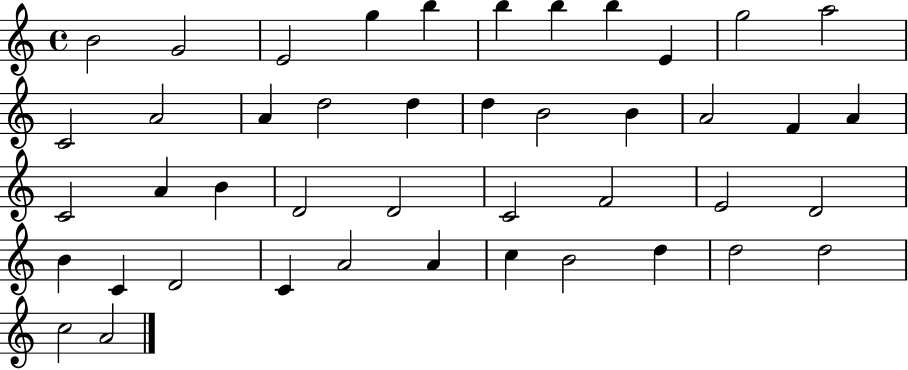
X:1
T:
M:C
L:1/8
K:C
B4 G4 | E4 g2 b2 | b2 b2 b2 E2 | g4 a4 |
C4 A4 | A2 d4 d2 | d2 B4 B2 | A4 F2 A2 |
C4 A2 B2 | D4 D4 | C4 F4 | E4 D4 |
B2 C2 D4 | C2 A4 A2 | c2 B4 d2 | d4 d4 |
c4 A4 |]